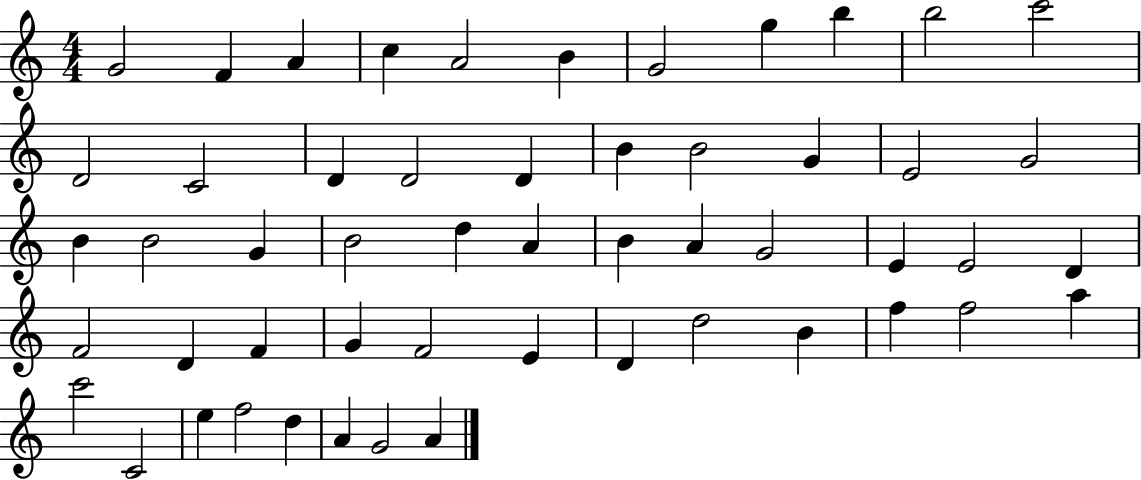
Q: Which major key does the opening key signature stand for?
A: C major